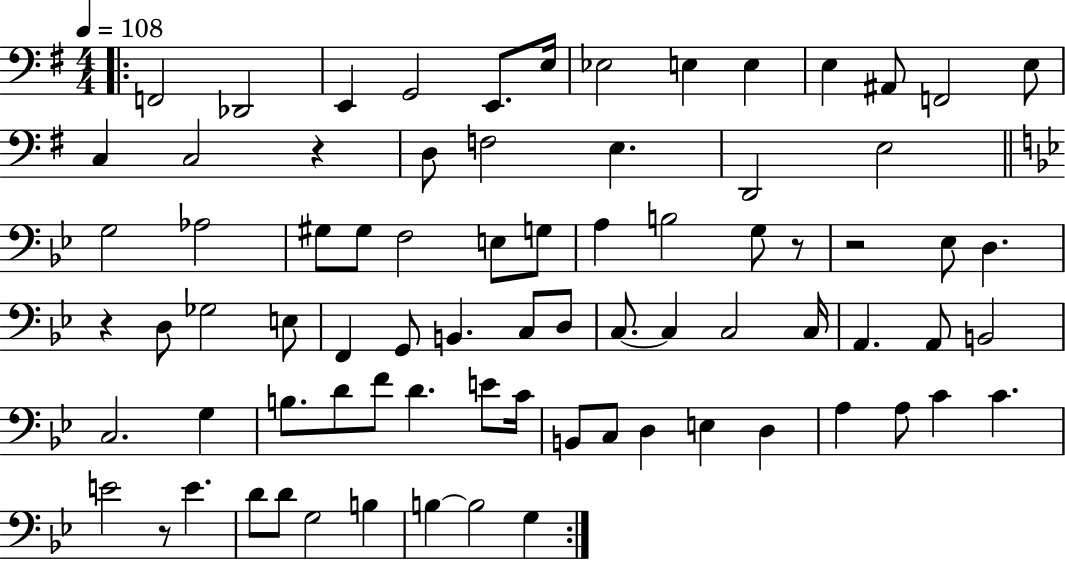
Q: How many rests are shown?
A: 5